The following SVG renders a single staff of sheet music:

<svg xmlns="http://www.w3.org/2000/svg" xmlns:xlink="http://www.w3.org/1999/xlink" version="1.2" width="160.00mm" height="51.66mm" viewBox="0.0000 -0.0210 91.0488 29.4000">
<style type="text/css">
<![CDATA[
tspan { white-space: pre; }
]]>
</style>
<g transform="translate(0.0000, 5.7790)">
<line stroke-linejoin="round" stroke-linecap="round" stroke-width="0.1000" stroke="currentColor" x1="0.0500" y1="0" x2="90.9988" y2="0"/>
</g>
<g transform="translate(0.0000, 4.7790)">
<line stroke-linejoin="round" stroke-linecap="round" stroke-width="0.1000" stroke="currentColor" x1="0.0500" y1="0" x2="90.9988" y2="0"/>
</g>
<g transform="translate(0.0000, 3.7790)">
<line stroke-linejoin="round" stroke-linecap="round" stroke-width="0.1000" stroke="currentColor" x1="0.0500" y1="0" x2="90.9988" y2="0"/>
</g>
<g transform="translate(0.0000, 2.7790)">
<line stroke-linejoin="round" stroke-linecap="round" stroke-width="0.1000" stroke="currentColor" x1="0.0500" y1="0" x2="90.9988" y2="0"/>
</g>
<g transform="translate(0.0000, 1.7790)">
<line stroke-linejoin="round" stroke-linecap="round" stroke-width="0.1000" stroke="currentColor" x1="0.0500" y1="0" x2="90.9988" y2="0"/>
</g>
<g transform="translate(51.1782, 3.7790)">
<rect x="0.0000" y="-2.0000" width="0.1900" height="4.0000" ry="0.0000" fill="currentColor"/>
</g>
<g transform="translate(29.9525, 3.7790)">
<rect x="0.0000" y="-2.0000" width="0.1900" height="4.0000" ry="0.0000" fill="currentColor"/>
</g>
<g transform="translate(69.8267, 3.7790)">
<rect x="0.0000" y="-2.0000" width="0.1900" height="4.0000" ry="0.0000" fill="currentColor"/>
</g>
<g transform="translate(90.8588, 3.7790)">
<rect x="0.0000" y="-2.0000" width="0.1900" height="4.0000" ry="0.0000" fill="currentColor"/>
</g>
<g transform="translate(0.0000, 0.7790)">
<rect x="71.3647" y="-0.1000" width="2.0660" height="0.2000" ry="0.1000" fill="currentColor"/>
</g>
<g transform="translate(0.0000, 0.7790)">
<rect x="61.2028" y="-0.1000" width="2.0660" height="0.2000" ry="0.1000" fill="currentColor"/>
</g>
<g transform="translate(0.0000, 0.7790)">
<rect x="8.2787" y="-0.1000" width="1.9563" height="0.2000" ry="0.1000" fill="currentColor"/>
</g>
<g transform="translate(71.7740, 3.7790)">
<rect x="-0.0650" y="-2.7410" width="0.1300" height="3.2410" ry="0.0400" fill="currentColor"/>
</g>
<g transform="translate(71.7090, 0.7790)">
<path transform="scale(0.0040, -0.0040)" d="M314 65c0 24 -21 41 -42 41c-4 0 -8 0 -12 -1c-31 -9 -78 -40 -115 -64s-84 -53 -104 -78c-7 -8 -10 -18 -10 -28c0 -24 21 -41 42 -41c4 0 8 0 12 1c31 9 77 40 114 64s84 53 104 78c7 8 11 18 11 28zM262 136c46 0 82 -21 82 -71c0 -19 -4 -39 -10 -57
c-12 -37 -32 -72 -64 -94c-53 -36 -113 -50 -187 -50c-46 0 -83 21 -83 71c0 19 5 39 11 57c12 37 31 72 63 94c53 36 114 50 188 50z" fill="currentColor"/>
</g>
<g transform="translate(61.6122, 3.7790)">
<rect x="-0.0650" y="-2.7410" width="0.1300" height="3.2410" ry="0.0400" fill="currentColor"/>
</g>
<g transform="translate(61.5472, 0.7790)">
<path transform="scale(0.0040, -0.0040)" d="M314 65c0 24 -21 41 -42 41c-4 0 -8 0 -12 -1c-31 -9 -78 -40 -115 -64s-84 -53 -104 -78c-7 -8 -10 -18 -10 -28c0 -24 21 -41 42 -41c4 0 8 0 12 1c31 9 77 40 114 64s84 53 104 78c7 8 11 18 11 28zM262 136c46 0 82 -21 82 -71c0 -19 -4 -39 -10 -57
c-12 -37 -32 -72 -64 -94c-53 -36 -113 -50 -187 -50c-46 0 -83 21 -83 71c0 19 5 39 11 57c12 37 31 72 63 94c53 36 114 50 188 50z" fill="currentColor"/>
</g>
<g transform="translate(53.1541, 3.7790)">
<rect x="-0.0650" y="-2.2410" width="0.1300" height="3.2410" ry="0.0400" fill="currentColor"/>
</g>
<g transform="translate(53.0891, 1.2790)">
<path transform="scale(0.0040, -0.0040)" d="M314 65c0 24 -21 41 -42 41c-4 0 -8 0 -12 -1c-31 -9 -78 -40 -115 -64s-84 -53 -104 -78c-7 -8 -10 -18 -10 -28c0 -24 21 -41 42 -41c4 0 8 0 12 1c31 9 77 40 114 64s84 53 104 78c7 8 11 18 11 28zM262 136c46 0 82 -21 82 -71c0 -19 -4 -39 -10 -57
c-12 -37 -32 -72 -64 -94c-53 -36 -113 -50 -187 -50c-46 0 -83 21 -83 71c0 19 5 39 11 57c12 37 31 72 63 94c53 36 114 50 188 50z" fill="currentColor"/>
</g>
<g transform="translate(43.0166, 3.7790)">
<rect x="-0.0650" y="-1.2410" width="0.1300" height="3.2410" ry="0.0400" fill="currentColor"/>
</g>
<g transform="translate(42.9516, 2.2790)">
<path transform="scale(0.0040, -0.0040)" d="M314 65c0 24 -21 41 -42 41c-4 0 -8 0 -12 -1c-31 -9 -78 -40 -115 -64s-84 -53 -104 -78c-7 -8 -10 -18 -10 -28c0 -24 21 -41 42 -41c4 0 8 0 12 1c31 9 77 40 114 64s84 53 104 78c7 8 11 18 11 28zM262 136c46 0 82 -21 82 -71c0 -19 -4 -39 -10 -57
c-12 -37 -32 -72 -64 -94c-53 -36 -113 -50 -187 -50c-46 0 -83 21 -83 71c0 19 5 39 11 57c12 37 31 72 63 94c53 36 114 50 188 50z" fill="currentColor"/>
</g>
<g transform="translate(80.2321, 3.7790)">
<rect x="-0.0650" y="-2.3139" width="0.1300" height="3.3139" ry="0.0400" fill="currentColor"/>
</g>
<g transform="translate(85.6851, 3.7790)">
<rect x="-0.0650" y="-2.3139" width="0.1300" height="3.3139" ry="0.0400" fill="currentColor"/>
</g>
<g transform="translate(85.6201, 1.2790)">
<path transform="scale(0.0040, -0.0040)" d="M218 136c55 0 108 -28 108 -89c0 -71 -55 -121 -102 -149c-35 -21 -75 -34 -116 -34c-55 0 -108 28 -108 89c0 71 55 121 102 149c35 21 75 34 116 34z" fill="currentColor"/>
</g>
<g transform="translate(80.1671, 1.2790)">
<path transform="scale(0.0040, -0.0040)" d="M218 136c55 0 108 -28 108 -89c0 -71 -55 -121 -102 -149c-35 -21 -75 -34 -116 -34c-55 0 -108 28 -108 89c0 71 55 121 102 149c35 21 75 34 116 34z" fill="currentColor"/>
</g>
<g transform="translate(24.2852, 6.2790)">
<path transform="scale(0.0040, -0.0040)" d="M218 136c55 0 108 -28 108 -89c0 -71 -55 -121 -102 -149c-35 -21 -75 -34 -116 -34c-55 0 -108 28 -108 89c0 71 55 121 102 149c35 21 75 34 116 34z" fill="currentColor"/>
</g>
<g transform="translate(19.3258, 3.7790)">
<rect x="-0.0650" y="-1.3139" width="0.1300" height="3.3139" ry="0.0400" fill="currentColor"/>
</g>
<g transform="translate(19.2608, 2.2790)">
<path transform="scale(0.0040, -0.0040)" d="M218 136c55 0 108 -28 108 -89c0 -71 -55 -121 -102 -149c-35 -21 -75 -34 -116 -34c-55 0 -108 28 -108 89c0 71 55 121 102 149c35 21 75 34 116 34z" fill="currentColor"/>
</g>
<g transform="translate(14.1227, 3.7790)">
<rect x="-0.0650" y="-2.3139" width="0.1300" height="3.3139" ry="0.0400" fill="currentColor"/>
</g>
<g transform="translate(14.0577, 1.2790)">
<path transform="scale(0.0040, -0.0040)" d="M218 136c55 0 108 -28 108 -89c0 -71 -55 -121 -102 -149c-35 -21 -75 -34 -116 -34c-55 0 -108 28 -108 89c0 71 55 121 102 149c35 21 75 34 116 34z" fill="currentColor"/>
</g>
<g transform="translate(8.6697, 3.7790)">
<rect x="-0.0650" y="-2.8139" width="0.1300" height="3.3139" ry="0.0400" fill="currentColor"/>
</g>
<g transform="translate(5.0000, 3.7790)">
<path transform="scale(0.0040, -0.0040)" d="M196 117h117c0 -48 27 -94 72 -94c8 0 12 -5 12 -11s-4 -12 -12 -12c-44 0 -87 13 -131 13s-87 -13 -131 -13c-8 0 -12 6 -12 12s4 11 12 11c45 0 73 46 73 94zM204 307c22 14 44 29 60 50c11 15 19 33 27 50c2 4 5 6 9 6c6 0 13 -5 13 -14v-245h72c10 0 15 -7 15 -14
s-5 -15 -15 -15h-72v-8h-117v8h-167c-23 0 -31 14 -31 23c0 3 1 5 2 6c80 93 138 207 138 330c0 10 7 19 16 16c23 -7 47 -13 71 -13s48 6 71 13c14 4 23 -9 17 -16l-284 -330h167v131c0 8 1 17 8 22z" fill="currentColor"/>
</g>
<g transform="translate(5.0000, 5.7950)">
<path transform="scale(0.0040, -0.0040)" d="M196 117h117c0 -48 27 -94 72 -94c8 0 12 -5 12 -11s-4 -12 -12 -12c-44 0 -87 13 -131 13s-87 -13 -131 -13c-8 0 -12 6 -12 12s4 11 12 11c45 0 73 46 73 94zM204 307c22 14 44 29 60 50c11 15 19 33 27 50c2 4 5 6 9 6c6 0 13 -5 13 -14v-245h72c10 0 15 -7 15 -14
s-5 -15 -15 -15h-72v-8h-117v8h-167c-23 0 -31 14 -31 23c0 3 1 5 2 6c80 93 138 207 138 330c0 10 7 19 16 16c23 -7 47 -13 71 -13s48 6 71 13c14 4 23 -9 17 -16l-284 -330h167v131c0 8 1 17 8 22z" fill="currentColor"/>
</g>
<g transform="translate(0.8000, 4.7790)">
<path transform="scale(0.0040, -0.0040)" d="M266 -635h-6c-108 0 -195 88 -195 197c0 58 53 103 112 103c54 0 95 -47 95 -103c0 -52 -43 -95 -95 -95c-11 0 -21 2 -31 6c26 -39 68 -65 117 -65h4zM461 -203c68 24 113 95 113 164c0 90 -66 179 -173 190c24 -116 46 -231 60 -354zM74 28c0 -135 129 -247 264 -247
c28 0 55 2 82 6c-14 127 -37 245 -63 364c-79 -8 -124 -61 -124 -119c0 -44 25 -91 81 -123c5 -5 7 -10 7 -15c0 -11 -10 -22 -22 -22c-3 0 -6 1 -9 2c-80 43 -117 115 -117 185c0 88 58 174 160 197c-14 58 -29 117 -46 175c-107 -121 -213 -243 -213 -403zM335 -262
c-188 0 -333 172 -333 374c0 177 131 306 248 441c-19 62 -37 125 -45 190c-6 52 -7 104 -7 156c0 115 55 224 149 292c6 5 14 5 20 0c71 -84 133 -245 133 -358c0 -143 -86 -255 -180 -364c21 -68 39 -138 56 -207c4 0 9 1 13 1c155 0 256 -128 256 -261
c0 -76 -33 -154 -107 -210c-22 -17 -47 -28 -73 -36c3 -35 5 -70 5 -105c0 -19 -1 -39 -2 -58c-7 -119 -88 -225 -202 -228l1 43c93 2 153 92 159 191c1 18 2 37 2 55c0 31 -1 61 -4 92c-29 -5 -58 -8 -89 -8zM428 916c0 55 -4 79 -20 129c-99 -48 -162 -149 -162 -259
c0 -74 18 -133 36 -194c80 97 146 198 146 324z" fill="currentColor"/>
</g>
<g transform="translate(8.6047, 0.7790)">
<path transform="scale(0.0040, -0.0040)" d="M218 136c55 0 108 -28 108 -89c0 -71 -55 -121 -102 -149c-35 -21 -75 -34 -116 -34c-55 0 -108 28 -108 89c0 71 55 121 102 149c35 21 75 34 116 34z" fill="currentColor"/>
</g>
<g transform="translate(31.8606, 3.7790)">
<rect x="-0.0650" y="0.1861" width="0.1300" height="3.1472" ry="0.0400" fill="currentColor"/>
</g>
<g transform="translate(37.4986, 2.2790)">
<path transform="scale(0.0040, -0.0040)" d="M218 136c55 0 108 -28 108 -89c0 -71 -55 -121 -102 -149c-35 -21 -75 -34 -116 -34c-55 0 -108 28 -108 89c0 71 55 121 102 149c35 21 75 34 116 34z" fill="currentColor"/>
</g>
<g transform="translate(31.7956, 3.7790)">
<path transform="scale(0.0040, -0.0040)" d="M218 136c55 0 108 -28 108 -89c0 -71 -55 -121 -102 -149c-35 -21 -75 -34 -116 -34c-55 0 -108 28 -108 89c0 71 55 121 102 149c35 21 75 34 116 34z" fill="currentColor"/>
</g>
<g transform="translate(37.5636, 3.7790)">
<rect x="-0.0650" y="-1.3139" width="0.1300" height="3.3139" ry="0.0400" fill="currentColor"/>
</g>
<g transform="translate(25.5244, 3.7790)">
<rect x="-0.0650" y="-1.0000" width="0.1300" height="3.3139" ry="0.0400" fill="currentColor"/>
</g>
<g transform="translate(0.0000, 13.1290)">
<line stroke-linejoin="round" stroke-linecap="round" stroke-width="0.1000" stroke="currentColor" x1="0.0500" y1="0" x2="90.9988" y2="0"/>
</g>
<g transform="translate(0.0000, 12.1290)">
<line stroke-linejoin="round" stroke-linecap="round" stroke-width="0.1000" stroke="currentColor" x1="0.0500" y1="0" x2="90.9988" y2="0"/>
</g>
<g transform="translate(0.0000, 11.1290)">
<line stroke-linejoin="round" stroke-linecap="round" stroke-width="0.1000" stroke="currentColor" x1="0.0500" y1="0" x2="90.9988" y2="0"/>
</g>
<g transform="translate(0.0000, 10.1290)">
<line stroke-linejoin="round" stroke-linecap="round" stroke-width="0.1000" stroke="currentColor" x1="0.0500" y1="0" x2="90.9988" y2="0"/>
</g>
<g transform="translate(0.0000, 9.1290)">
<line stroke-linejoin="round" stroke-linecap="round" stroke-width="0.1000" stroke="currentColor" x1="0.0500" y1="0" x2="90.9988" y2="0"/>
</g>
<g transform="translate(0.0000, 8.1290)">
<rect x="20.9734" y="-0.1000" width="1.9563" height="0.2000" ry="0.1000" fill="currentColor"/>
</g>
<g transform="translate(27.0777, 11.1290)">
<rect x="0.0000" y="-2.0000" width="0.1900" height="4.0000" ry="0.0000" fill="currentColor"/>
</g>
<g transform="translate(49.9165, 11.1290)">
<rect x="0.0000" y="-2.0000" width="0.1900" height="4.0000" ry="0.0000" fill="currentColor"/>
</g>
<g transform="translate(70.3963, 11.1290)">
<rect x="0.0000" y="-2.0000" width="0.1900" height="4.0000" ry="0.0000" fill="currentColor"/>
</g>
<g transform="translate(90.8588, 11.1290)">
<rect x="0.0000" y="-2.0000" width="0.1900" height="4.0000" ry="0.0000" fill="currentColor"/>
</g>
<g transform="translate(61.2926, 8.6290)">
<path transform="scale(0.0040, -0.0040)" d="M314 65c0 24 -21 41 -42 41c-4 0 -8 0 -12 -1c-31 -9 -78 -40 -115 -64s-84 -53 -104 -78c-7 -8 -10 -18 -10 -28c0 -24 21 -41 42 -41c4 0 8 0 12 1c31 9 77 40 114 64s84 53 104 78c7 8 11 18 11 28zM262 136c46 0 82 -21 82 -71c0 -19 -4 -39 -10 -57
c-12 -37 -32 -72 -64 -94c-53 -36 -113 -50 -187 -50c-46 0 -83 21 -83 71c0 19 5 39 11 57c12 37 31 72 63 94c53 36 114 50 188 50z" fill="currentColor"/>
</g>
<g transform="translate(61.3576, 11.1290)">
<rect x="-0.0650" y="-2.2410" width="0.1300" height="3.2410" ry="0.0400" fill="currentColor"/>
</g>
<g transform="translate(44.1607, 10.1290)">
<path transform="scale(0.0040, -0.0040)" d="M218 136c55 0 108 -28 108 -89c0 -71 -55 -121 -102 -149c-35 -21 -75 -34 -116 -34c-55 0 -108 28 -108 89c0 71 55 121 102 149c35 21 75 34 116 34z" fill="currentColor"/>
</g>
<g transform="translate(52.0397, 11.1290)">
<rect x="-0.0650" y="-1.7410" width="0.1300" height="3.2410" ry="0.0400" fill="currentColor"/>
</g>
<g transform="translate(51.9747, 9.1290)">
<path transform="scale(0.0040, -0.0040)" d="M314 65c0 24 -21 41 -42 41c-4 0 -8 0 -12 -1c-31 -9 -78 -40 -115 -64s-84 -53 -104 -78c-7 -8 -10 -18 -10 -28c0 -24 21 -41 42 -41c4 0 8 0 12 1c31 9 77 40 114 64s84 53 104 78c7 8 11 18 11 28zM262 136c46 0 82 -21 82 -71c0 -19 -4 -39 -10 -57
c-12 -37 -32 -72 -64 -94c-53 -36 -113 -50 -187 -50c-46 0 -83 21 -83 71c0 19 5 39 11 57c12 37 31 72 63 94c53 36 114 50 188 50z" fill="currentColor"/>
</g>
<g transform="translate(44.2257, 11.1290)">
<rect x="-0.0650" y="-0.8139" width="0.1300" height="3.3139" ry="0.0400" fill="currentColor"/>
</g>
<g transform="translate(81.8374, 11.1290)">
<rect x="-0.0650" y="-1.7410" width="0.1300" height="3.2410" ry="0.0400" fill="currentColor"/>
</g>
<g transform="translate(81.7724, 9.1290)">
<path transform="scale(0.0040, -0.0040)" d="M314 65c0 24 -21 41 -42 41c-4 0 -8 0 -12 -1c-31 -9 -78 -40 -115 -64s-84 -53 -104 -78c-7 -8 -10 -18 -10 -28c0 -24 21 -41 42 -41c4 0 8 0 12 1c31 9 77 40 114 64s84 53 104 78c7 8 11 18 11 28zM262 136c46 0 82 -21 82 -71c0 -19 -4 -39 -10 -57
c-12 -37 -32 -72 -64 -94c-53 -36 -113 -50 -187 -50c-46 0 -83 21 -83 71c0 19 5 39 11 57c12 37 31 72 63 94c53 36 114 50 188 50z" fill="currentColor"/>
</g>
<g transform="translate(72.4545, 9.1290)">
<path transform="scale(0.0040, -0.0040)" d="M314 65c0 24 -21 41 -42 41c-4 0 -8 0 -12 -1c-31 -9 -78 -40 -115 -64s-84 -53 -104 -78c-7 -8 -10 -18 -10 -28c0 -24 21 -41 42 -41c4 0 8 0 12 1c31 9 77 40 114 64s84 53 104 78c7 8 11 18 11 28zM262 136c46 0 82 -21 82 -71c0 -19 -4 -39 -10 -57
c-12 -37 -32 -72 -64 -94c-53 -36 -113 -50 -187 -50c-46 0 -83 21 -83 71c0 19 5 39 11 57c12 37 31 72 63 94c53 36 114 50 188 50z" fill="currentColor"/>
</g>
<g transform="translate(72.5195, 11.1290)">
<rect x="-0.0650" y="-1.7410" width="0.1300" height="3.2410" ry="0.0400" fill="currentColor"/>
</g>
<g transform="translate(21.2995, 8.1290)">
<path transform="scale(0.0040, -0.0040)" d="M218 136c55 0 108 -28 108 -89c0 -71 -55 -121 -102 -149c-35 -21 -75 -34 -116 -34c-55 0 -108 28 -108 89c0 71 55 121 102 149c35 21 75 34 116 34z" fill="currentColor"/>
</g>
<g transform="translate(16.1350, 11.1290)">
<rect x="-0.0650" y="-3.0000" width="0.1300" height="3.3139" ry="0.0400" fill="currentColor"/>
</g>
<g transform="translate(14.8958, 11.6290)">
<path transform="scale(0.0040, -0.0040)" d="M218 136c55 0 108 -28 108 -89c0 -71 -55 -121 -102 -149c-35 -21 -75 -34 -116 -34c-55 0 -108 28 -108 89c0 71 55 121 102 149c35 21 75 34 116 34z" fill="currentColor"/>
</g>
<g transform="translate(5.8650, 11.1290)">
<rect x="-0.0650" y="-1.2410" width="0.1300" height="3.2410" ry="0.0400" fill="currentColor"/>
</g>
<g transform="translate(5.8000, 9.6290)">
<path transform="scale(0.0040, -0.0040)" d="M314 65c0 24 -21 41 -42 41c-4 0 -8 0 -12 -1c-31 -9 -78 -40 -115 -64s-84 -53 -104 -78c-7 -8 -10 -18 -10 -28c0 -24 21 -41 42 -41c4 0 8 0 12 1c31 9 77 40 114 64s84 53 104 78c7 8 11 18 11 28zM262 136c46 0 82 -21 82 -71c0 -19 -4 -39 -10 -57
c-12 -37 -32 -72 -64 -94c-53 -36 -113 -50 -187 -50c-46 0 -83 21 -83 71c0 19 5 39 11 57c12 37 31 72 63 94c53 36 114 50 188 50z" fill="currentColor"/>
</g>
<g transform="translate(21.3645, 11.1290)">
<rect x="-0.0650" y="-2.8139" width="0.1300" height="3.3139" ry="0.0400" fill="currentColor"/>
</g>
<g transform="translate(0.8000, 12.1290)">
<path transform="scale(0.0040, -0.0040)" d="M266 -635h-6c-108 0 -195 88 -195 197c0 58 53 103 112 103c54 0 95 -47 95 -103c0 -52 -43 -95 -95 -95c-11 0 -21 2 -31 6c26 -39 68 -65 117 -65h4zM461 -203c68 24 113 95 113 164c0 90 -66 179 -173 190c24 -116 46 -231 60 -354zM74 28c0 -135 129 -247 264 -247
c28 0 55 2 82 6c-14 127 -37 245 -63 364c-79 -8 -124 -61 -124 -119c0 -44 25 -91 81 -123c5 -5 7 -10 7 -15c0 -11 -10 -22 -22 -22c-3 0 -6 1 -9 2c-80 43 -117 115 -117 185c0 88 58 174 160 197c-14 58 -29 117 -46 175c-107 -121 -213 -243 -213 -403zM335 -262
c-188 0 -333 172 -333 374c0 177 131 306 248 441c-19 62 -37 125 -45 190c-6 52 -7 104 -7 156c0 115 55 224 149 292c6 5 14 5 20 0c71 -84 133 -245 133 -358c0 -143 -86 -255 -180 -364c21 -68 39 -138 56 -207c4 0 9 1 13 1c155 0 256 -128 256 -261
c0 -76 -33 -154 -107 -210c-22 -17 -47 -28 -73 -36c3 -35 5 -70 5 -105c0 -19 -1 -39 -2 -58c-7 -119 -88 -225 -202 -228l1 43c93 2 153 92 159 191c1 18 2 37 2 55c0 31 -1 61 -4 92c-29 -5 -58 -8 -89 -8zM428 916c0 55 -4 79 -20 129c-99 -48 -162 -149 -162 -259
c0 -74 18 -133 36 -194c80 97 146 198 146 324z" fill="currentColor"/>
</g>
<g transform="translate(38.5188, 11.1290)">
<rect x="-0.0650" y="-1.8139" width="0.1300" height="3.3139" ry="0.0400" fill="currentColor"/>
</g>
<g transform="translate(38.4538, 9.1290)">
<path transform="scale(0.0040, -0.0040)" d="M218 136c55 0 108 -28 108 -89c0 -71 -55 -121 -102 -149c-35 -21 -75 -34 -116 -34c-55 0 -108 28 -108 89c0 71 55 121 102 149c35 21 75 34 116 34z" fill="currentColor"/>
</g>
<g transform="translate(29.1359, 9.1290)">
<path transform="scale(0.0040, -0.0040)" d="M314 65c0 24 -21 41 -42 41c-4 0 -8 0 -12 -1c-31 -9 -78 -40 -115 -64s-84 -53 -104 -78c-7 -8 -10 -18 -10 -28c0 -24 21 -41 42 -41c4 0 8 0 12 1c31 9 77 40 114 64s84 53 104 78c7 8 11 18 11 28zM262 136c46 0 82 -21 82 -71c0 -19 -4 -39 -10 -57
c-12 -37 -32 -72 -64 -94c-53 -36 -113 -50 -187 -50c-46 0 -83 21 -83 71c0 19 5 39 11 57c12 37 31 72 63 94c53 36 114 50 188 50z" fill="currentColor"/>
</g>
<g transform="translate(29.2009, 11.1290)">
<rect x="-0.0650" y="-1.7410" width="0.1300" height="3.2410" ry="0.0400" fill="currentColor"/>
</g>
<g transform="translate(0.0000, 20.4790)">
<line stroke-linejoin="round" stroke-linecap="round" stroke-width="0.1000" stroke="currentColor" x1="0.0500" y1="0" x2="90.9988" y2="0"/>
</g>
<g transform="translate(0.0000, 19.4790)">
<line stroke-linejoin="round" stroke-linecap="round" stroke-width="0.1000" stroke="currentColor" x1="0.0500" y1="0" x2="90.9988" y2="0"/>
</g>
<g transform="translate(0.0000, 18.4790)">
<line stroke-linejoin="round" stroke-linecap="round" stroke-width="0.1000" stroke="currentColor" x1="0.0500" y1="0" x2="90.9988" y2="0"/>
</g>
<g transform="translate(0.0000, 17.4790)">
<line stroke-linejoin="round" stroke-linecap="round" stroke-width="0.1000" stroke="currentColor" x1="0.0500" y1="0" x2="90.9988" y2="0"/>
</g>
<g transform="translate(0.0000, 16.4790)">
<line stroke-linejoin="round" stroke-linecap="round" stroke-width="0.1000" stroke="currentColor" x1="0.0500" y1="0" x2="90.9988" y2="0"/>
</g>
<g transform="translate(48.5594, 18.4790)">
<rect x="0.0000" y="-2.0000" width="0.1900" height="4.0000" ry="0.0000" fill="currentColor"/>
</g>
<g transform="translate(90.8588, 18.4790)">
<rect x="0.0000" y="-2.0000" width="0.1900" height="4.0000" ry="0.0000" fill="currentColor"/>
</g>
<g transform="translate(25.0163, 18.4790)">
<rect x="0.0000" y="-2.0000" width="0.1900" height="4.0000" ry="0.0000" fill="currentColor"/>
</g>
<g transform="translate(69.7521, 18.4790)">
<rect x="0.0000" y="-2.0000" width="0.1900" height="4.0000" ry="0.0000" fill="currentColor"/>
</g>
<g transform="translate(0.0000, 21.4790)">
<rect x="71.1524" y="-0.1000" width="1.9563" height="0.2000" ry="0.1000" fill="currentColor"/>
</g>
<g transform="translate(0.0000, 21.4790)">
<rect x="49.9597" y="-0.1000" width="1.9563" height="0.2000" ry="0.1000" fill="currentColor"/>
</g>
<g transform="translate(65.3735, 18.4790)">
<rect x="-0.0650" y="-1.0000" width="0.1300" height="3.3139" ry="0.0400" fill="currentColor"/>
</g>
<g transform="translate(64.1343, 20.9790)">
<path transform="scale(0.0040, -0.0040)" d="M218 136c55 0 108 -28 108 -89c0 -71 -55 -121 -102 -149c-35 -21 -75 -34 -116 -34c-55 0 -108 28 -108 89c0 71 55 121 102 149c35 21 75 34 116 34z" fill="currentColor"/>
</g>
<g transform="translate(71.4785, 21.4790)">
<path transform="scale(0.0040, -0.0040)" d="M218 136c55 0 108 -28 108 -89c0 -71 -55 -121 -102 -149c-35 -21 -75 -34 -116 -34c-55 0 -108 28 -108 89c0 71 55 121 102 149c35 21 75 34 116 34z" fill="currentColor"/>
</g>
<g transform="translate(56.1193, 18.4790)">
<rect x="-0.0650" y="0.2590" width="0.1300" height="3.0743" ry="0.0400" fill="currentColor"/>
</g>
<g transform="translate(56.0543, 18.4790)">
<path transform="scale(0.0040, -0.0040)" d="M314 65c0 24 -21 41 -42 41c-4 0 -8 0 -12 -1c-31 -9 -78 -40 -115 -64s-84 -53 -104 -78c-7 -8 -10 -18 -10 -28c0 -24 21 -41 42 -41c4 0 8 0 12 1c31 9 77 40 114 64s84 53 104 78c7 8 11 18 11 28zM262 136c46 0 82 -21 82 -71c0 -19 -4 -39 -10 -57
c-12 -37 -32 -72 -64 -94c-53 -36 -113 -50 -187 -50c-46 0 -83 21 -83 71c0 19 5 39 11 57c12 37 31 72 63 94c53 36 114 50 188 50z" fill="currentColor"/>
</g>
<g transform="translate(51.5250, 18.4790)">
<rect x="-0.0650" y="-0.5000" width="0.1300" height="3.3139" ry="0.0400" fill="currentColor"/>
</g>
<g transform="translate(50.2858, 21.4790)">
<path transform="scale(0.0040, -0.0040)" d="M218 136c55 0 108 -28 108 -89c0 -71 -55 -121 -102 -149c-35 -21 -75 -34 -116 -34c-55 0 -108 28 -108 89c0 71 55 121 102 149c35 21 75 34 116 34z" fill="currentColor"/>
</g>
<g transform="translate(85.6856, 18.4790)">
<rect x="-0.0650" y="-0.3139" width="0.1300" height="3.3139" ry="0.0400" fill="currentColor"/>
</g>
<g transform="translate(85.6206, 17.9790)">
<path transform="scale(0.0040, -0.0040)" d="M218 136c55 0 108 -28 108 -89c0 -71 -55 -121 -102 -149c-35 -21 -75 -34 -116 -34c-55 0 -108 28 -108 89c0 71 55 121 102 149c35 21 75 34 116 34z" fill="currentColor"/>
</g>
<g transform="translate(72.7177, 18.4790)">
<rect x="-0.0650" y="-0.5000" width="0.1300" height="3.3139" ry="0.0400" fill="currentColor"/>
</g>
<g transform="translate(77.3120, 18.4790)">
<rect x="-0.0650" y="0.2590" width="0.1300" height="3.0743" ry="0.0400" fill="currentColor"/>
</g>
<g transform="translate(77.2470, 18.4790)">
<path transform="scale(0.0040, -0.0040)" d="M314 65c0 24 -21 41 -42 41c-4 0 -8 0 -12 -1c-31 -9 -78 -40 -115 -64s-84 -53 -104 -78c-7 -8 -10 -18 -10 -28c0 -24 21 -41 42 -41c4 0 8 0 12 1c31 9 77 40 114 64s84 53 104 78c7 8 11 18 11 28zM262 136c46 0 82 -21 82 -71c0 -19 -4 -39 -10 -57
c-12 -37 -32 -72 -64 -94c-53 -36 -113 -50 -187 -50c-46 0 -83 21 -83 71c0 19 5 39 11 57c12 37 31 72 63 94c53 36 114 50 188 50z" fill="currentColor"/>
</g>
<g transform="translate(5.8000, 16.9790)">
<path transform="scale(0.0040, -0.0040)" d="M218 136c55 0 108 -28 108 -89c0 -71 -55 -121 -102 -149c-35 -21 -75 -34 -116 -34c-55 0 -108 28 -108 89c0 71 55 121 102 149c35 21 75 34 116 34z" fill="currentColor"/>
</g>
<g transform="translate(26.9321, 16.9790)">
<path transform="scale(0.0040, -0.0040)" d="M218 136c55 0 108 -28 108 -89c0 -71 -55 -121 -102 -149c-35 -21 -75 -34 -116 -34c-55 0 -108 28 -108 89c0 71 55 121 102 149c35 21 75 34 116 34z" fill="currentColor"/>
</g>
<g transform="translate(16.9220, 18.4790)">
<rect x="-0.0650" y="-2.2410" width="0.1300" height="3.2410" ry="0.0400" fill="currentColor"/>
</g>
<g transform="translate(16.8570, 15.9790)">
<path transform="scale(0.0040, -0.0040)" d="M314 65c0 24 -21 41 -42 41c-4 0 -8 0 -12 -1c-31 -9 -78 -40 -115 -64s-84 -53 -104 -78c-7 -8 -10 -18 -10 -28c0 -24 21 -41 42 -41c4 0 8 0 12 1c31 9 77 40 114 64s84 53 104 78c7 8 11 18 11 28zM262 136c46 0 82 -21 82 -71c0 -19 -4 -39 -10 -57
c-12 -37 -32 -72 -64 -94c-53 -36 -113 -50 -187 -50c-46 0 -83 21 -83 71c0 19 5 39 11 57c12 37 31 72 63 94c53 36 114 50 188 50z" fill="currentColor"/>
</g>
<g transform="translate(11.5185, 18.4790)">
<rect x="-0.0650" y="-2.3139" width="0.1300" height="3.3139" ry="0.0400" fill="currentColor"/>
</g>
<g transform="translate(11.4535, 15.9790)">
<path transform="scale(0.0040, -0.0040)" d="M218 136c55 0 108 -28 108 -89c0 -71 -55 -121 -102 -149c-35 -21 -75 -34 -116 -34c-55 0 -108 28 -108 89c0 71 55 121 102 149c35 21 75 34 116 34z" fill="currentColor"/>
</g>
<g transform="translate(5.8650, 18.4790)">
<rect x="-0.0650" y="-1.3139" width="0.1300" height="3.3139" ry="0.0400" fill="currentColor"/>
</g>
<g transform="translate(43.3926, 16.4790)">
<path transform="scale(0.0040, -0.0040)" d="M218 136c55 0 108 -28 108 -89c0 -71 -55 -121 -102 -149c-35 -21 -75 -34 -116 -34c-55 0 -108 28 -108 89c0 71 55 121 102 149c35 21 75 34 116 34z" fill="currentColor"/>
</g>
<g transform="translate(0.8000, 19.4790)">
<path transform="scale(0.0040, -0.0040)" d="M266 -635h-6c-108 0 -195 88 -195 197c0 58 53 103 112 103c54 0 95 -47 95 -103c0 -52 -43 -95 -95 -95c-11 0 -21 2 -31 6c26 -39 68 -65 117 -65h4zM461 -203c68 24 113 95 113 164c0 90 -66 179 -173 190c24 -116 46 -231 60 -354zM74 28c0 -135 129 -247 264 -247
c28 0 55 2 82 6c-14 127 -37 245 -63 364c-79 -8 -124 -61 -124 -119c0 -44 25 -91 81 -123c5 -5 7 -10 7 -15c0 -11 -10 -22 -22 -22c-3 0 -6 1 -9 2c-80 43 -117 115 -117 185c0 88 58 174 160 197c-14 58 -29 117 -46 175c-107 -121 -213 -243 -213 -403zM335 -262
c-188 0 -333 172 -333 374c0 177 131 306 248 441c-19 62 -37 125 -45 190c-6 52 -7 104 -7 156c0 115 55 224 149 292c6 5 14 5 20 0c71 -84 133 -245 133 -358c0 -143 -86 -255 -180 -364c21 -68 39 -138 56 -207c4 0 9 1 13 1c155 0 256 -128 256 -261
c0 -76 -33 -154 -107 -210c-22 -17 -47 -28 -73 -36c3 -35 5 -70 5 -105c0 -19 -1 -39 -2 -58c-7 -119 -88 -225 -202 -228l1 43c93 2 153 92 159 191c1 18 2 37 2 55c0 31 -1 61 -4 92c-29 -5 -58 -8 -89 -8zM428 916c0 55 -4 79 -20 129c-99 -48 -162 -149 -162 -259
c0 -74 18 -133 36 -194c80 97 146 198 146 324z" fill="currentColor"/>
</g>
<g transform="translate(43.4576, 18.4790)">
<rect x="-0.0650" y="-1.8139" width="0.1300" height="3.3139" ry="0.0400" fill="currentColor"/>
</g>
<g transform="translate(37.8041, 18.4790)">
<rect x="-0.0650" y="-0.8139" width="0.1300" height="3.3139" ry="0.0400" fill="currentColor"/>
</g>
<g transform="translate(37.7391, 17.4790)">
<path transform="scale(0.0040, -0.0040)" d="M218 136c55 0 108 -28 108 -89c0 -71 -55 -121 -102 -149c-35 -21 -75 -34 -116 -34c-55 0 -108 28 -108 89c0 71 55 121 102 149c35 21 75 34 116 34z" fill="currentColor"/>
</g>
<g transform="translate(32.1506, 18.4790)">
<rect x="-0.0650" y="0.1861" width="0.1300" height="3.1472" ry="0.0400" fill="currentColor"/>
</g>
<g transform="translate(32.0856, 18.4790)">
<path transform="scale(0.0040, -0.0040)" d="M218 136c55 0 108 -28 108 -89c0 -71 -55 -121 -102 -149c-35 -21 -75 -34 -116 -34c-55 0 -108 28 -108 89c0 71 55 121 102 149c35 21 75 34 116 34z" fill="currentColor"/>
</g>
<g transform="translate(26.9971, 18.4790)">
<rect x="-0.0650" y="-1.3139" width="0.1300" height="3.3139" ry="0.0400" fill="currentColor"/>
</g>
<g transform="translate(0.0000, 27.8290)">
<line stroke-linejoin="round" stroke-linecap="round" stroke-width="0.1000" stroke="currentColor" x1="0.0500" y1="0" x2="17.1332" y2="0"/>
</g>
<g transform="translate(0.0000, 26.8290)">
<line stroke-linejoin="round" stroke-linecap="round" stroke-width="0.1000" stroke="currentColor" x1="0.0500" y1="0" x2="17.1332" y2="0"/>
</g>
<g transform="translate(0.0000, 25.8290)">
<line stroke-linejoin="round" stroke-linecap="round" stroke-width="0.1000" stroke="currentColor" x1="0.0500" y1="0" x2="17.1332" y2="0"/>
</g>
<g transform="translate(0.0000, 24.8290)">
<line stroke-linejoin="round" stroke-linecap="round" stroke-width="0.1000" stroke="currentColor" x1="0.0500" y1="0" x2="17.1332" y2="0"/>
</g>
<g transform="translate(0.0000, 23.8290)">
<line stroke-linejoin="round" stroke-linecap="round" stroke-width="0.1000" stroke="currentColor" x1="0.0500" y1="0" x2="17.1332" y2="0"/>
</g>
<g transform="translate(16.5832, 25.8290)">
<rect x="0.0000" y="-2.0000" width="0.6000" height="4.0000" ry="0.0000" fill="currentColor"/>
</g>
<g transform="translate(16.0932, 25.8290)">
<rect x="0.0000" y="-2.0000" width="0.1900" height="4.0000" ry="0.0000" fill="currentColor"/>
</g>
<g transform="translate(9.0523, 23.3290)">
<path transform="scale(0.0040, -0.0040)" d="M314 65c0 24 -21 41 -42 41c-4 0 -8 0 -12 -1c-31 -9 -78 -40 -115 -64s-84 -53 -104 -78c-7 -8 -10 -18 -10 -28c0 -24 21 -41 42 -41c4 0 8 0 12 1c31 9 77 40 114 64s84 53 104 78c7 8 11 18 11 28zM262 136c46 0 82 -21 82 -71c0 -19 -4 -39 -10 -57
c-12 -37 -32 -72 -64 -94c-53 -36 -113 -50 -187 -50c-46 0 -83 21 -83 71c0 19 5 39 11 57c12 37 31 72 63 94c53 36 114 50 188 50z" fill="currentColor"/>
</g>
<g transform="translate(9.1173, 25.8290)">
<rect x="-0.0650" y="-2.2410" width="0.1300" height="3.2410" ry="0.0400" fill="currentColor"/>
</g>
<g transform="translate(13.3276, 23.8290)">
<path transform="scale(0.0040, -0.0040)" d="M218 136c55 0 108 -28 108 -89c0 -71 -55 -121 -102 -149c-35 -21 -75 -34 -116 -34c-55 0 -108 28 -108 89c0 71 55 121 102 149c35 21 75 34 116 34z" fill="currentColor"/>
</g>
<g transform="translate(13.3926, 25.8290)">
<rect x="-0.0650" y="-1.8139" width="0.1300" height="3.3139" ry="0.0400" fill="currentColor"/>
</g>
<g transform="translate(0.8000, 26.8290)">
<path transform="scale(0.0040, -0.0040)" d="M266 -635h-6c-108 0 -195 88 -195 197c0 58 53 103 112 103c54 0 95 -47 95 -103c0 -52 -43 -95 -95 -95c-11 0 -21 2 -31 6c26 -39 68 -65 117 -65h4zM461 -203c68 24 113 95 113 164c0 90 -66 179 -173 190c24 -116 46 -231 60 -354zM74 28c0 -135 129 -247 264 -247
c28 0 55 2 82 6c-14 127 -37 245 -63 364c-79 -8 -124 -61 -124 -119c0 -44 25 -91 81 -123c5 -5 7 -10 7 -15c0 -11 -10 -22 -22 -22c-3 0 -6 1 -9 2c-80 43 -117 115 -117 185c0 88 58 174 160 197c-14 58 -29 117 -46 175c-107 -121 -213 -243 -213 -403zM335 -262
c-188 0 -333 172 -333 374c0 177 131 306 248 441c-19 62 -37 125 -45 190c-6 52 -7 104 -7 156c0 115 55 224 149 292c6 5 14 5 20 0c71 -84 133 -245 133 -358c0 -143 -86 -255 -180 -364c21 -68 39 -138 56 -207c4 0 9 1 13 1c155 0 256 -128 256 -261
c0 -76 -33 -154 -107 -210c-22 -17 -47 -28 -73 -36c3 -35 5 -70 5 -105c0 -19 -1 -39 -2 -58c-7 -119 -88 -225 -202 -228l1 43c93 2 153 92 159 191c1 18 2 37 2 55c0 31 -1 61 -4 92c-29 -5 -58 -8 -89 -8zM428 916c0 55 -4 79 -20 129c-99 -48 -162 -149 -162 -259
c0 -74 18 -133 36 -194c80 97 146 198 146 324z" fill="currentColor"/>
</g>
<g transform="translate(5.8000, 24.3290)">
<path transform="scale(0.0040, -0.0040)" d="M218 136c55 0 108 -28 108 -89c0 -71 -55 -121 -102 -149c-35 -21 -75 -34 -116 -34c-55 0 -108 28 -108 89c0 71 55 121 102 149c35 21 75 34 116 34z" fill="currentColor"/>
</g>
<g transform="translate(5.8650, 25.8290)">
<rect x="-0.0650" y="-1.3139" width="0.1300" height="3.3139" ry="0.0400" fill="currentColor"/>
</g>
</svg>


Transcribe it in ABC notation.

X:1
T:
M:4/4
L:1/8
K:C
a2 g2 e2 D2 | B2 e2 e4 | g4 a4 | a4 g2 g2 |
e4 A2 a2 | f4 f2 d2 | f4 g4 | f4 f4 |
e2 g2 g4 | e2 B2 d2 f2 | C2 B4 D2 | C2 B4 c2 |
e2 g4 f2 |]